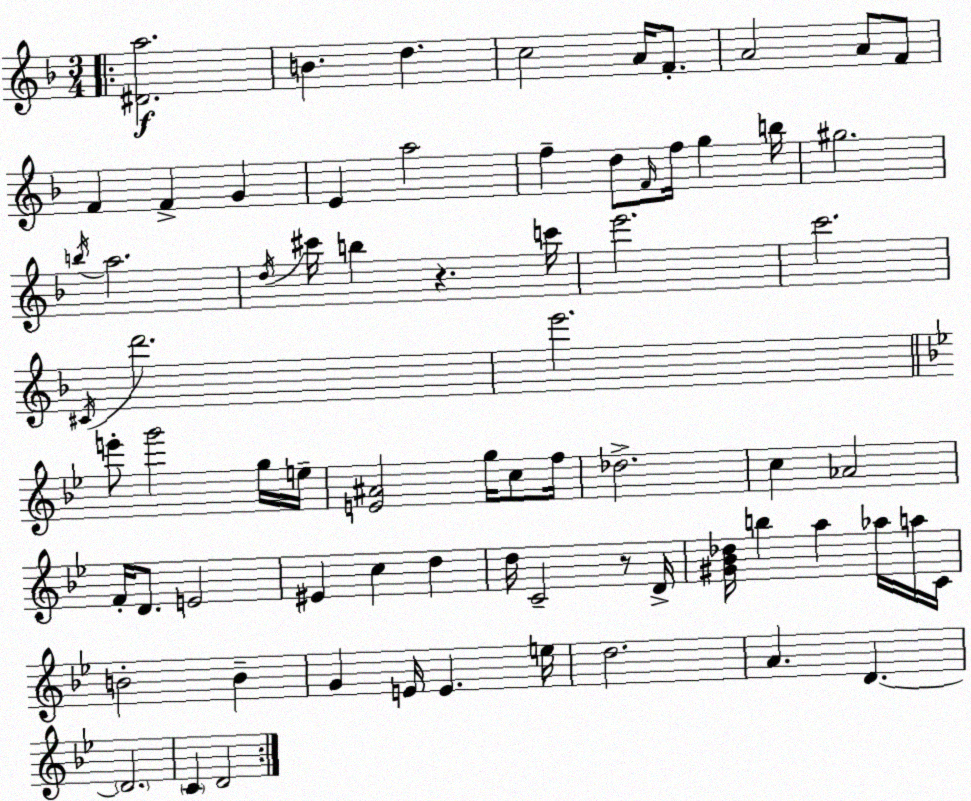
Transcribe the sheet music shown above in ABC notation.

X:1
T:
M:3/4
L:1/8
K:Dm
|: !f![^Da]6 | =B3 d3 | c4 A/2 .F3/2 | A4 A F |
F2 !accent!F2 G2 | E2 a4 | !tenuto!f2 d {F/2} f/2 g2 =b/2 | ^g6 |
{/=b/2} a6 | {/d/2} ^c'/2 =b2 z3 =c'/2 | e'6 | c'6 |
{/^C/2} d'6 | e'6 ||
K:Bb
.=e' g'4 g/2 !tenuto!=e/2 | [=E^A]4 g/2 c f/2 | !accent!_d6 | c2 _A4 |
.F/2 D3/2 =E4 | ^E2 c2 d2 | d/2 !tenuto!C4 z !accent!D/2 | [^GB_d]/2 =b2 a2 _a/2 =a/2 C/2 |
.=B4 !tenuto!=B2 | G2 =E/2 =E3 =e/2 | d6 | A3 D3- |
D6 | C2 D4 :|